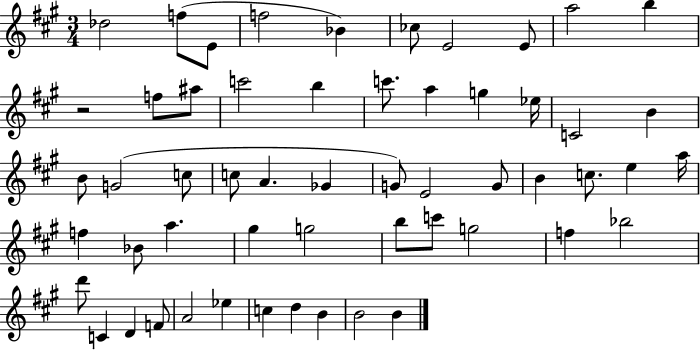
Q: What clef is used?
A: treble